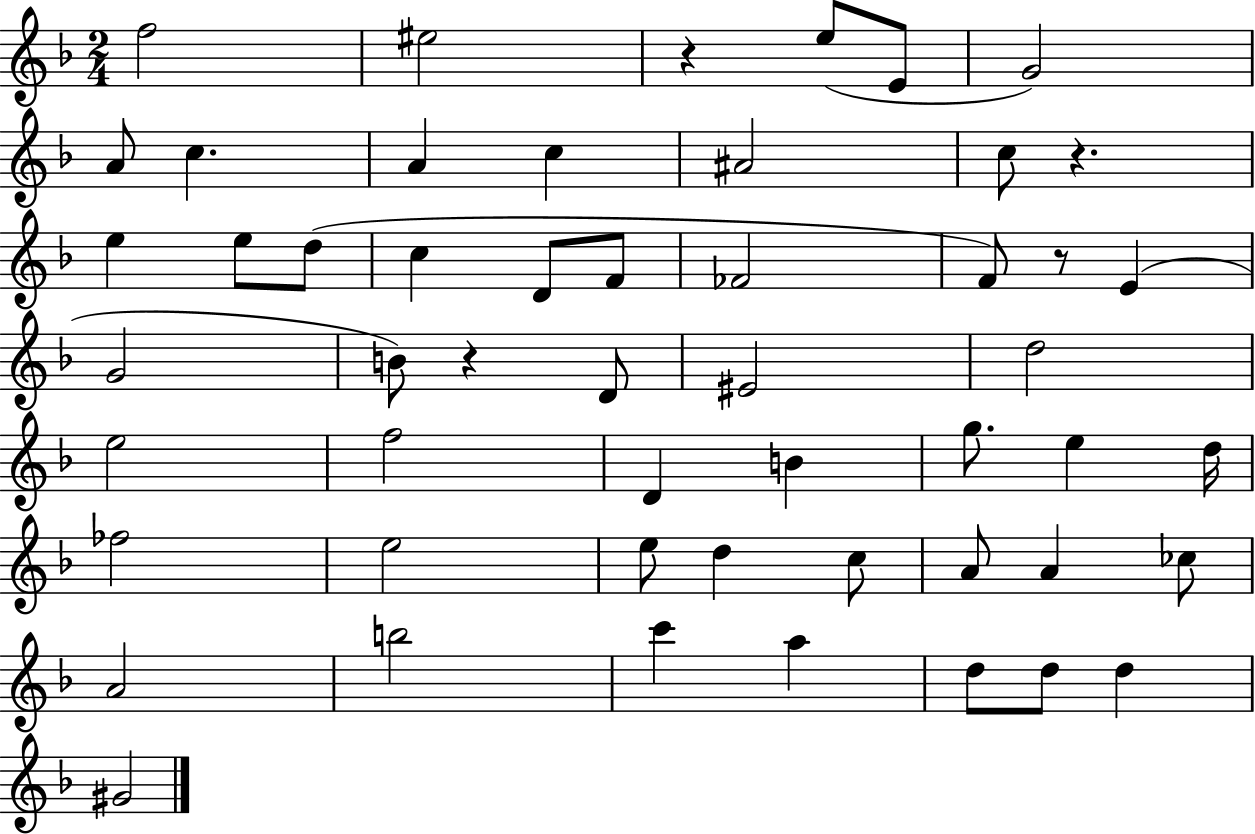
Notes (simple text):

F5/h E#5/h R/q E5/e E4/e G4/h A4/e C5/q. A4/q C5/q A#4/h C5/e R/q. E5/q E5/e D5/e C5/q D4/e F4/e Fb4/h F4/e R/e E4/q G4/h B4/e R/q D4/e E#4/h D5/h E5/h F5/h D4/q B4/q G5/e. E5/q D5/s Fb5/h E5/h E5/e D5/q C5/e A4/e A4/q Cb5/e A4/h B5/h C6/q A5/q D5/e D5/e D5/q G#4/h